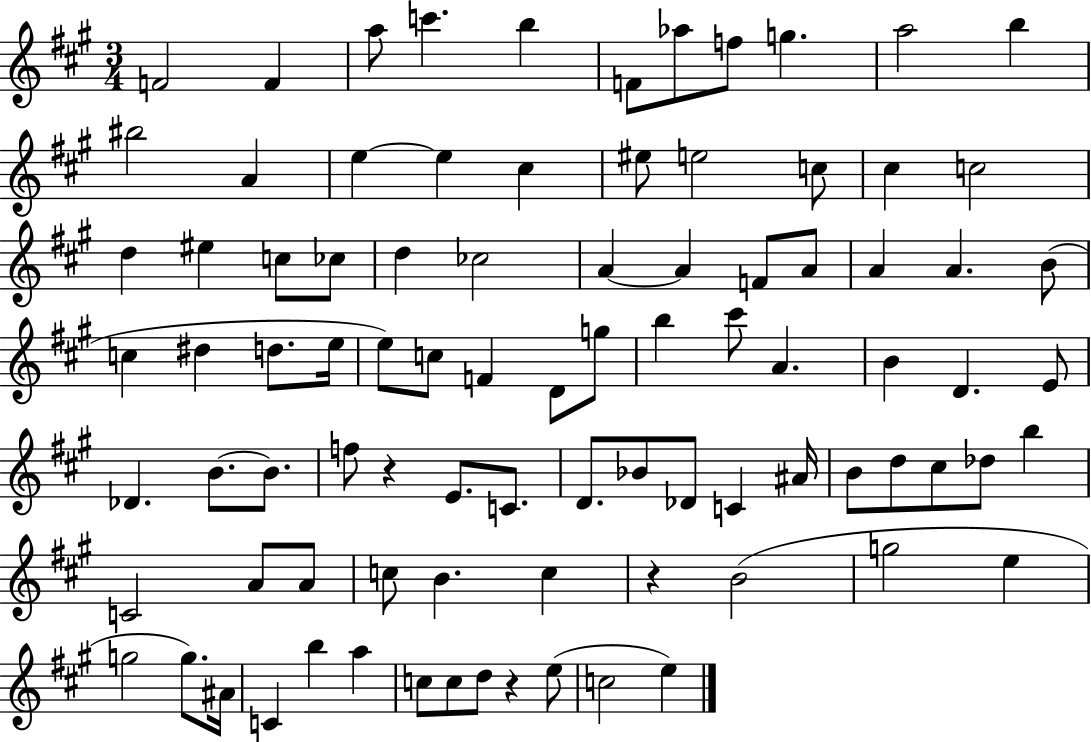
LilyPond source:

{
  \clef treble
  \numericTimeSignature
  \time 3/4
  \key a \major
  f'2 f'4 | a''8 c'''4. b''4 | f'8 aes''8 f''8 g''4. | a''2 b''4 | \break bis''2 a'4 | e''4~ e''4 cis''4 | eis''8 e''2 c''8 | cis''4 c''2 | \break d''4 eis''4 c''8 ces''8 | d''4 ces''2 | a'4~ a'4 f'8 a'8 | a'4 a'4. b'8( | \break c''4 dis''4 d''8. e''16 | e''8) c''8 f'4 d'8 g''8 | b''4 cis'''8 a'4. | b'4 d'4. e'8 | \break des'4. b'8.~ b'8. | f''8 r4 e'8. c'8. | d'8. bes'8 des'8 c'4 ais'16 | b'8 d''8 cis''8 des''8 b''4 | \break c'2 a'8 a'8 | c''8 b'4. c''4 | r4 b'2( | g''2 e''4 | \break g''2 g''8.) ais'16 | c'4 b''4 a''4 | c''8 c''8 d''8 r4 e''8( | c''2 e''4) | \break \bar "|."
}